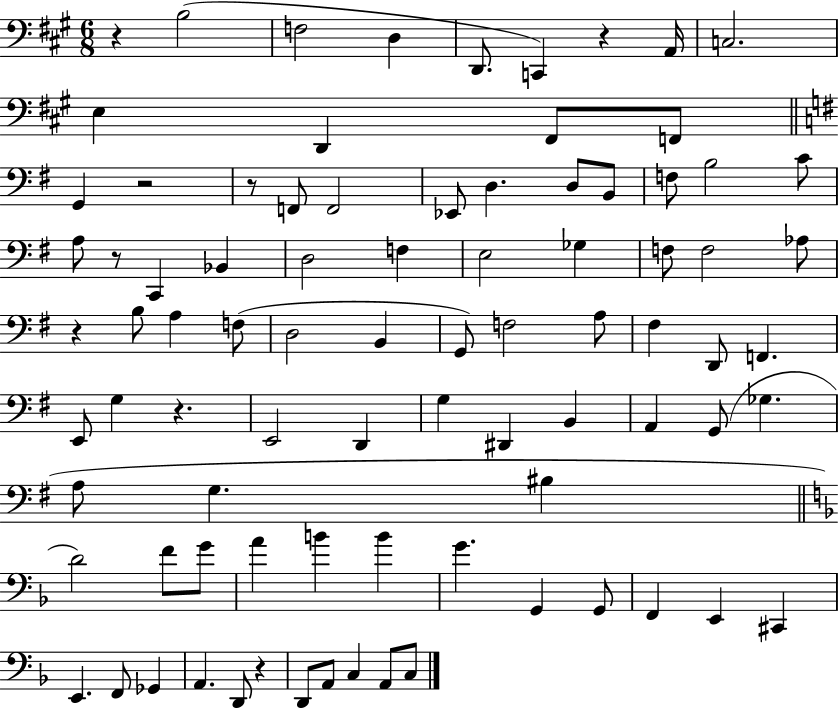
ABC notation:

X:1
T:
M:6/8
L:1/8
K:A clef=bass
z2 (B,4 | =F,4 D,2 | D,,3/2 =C,,2) z2 A,,/2 | =C,6 |
E,2 D,,2 F,, =F,, ||
K:Em clef=bass
G,,2 z4 | z =F,, =F,,4 | _E,, D,3 D, B,, | =F, B,4 C |
A, z C,,2 _B,,2 | D,4 =F,2 | E,4 _G,2 | =F, =F,4 _A, |
z2 B, A,2 (=F, | D,4 B,,2 | G,,) =F,4 A, | F,2 D,, =F,,3 |
E,, G,2 z3 | E,,4 D,,2 | G,2 ^D,,2 B,,2 | A,,2 (G,, _G,3 |
A, G,3 ^B,2 ||
K:F clef=bass
D4) F G | A2 =B2 =B2 | G3 G,,2 G,, | F,,2 E,,2 ^C,,2 |
E,,3 F,, _G,,2 | A,,3 D,, z2 | D,, A,, C,2 A,, C, |]